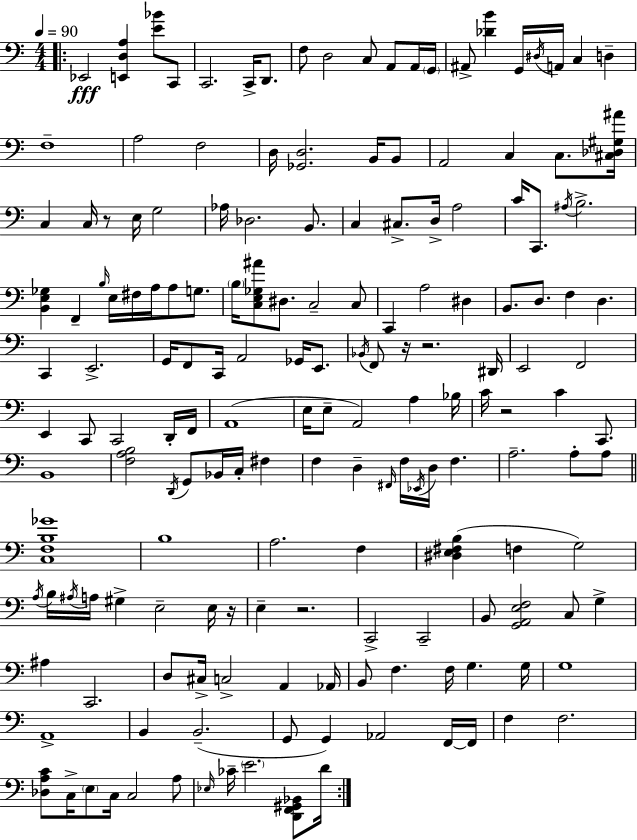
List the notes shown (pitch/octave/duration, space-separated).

Eb2/h [E2,D3,A3]/q [E4,Bb4]/e C2/e C2/h. C2/s D2/e. F3/e D3/h C3/e A2/e A2/s G2/s A#2/e [Db4,B4]/q G2/s {D#3/s} A2/s C3/q D3/q F3/w A3/h F3/h D3/s [Gb2,D3]/h. B2/s B2/e A2/h C3/q C3/e. [C#3,Db3,G#3,A#4]/s C3/q C3/s R/e E3/s G3/h Ab3/s Db3/h. B2/e. C3/q C#3/e. D3/s A3/h C4/s C2/e. {A#3/s} B3/h. [B2,E3,Gb3]/q F2/q {B3/s} E3/s F#3/s A3/s A3/e G3/e. B3/s [C3,E3,Gb3,A#4]/e D#3/e. C3/h C3/e C2/q A3/h D#3/q B2/e. D3/e. F3/q D3/q. C2/q E2/h. G2/s F2/e C2/s A2/h Gb2/s E2/e. {Bb2/s} F2/e R/s R/h. D#2/s E2/h F2/h E2/q C2/e C2/h D2/s F2/s A2/w E3/s E3/e A2/h A3/q Bb3/s C4/s R/h C4/q C2/e. B2/w [F3,A3,B3]/h {D2/s} G2/e Bb2/s C3/s F#3/q F3/q D3/q {F#2/s} F3/s {Eb2/s} D3/s F3/q. A3/h. A3/e A3/e [C3,F3,B3,Gb4]/w B3/w A3/h. F3/q [D#3,E3,F#3,B3]/q F3/q G3/h {A3/s} B3/s {A#3/s} A3/s G#3/q E3/h E3/s R/s E3/q R/h. C2/h C2/h B2/e [G2,A2,E3,F3]/h C3/e G3/q A#3/q C2/h. D3/e C#3/s C3/h A2/q Ab2/s B2/e F3/q. F3/s G3/q. G3/s G3/w A2/w B2/q B2/h. G2/e G2/q Ab2/h F2/s F2/s F3/q F3/h. [Db3,A3,C4]/e C3/s E3/e C3/s C3/h A3/e {Eb3/s} Cb4/s E4/h. [D2,F2,G#2,Bb2]/e D4/s